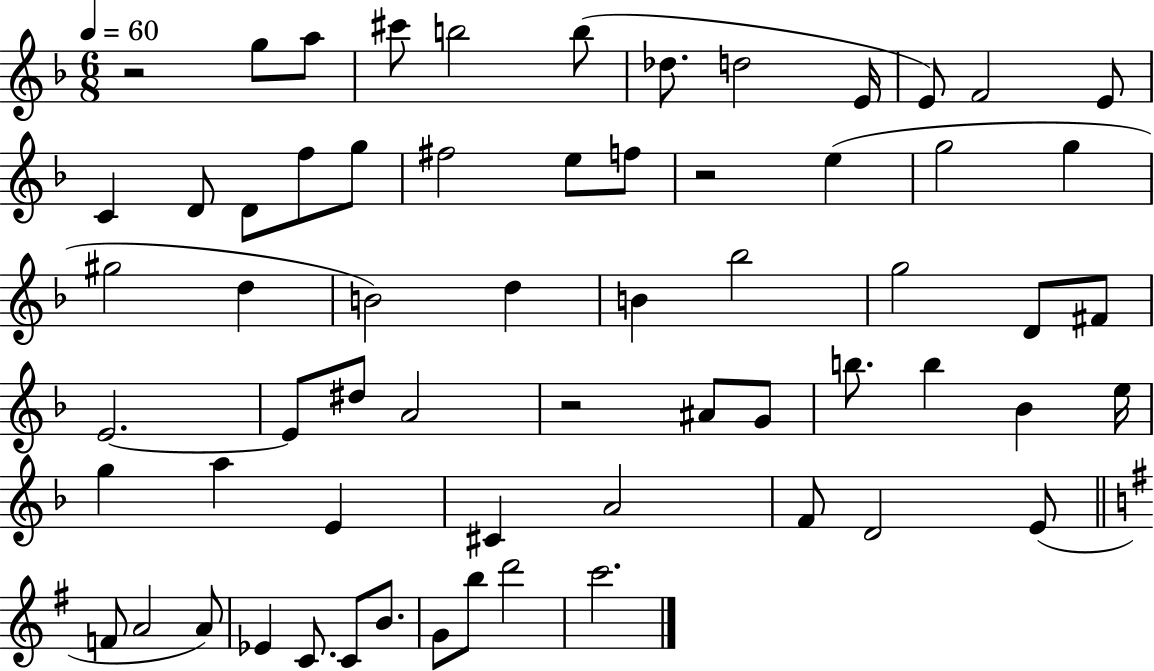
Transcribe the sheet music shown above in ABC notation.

X:1
T:
M:6/8
L:1/8
Q:1/4=60
K:F
z4 g a | ^c' =b4 (=b | _d3/2 =d4 E/2 | E) F4 E |
C2 D D f g | ^f4 e =f | z4 (e2 | g4 g2 |
^g4 d2 | =B4) d2 | =B2 _b4 | g4 D ^F |
E6- | E ^d A4 | z4 ^A G | =b3/2 =b2 _B2 e/2 |
g2 a2 E2 | ^C2 A4 | F D4 (E ||
K:Em
=F A4 A) | _E2 C3/2 C B3/2 | G b d'4 | c'6 |]